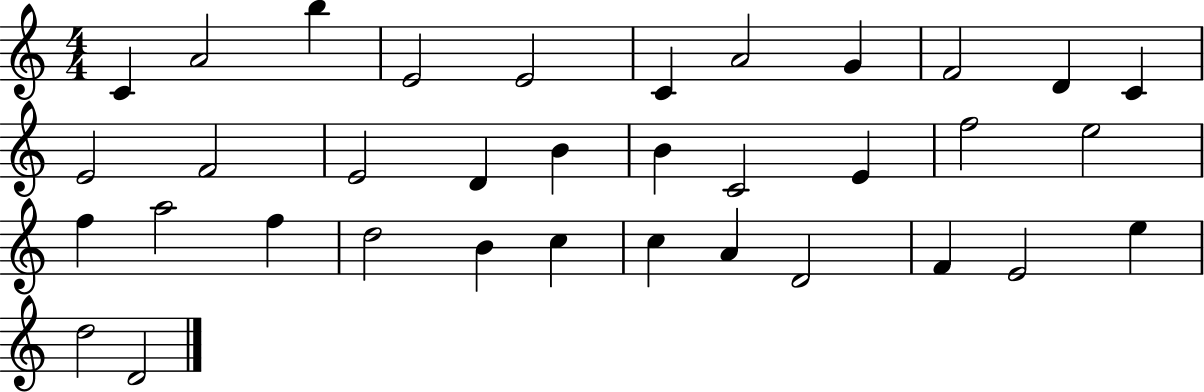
{
  \clef treble
  \numericTimeSignature
  \time 4/4
  \key c \major
  c'4 a'2 b''4 | e'2 e'2 | c'4 a'2 g'4 | f'2 d'4 c'4 | \break e'2 f'2 | e'2 d'4 b'4 | b'4 c'2 e'4 | f''2 e''2 | \break f''4 a''2 f''4 | d''2 b'4 c''4 | c''4 a'4 d'2 | f'4 e'2 e''4 | \break d''2 d'2 | \bar "|."
}